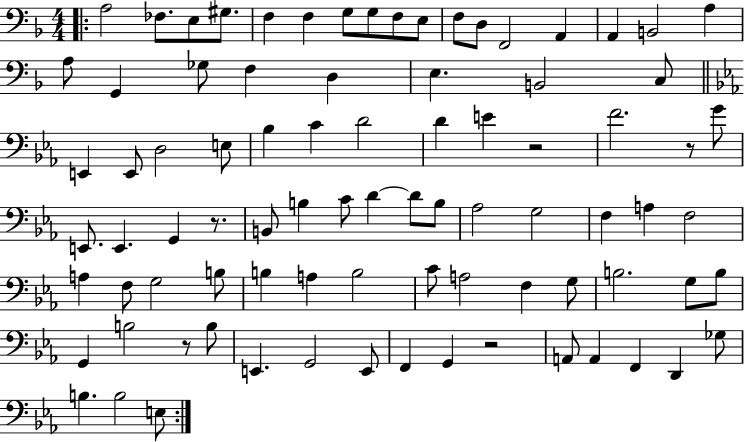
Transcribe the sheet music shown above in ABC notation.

X:1
T:
M:4/4
L:1/8
K:F clef=bass
|: A,4 _F,3/2 E, ^G,3/2 | F,2 F,2 G, G, F, E, | F, D, F,,4 A,,2 | A,,2 =B,,4 A,2 |
A, G,,2 _G, F,2 D,2 | E,3 =B,,4 C, ||
K:Eb clef=bass
=E,,2 =E,, D,4 =E, | B,2 C2 D4 | D2 =E2 z4 | F6 z G |
=E,,3/2 =E,,3 G,,2 z3/2 | =B,, =B,2 C D2- D =B, | A,4 G,4 | F,2 =A,2 F,4 |
=A,2 F, G,4 =B, | =B,2 =A,2 =B,4 | C =A,4 F,2 G, | =B,6 G, =B, |
G,,2 =B,4 z =B, | =E,,3 G,,4 =E,, | F,,2 G,,2 z4 | =A,, =A,,2 F,,2 D,,2 _G, |
=B,3 =B,4 =E, :|